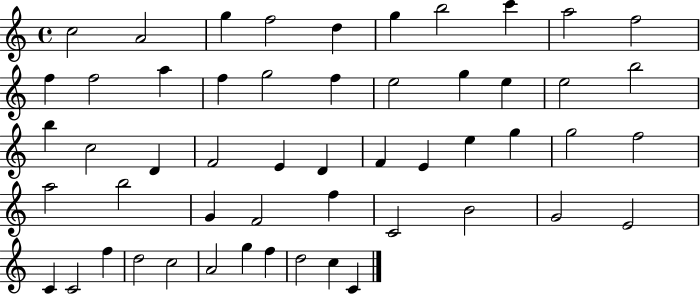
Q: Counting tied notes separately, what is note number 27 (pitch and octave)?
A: D4